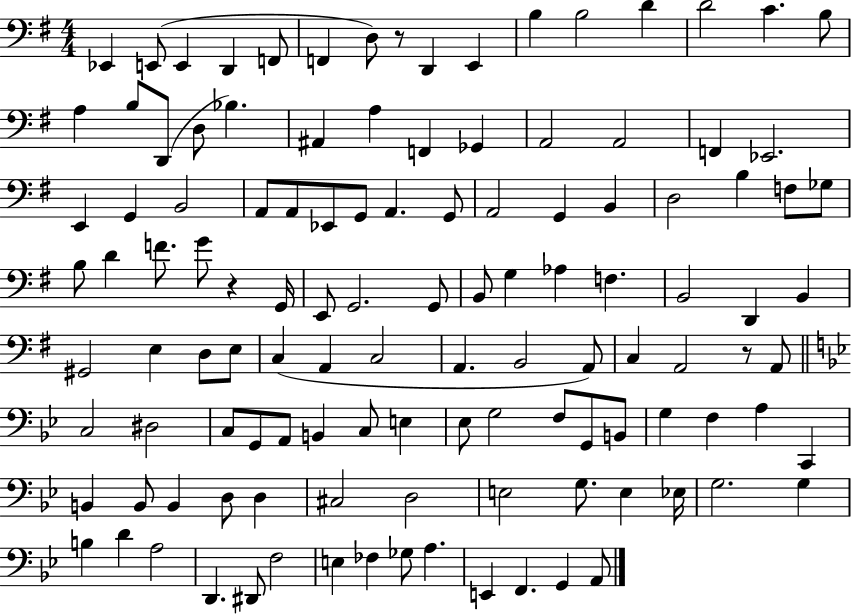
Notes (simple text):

Eb2/q E2/e E2/q D2/q F2/e F2/q D3/e R/e D2/q E2/q B3/q B3/h D4/q D4/h C4/q. B3/e A3/q B3/e D2/e D3/e Bb3/q. A#2/q A3/q F2/q Gb2/q A2/h A2/h F2/q Eb2/h. E2/q G2/q B2/h A2/e A2/e Eb2/e G2/e A2/q. G2/e A2/h G2/q B2/q D3/h B3/q F3/e Gb3/e B3/e D4/q F4/e. G4/e R/q G2/s E2/e G2/h. G2/e B2/e G3/q Ab3/q F3/q. B2/h D2/q B2/q G#2/h E3/q D3/e E3/e C3/q A2/q C3/h A2/q. B2/h A2/e C3/q A2/h R/e A2/e C3/h D#3/h C3/e G2/e A2/e B2/q C3/e E3/q Eb3/e G3/h F3/e G2/e B2/e G3/q F3/q A3/q C2/q B2/q B2/e B2/q D3/e D3/q C#3/h D3/h E3/h G3/e. E3/q Eb3/s G3/h. G3/q B3/q D4/q A3/h D2/q. D#2/e F3/h E3/q Fb3/q Gb3/e A3/q. E2/q F2/q. G2/q A2/e